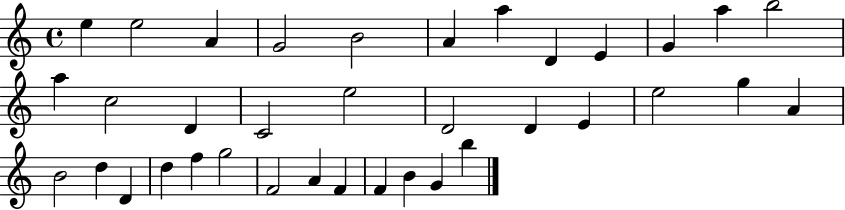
{
  \clef treble
  \time 4/4
  \defaultTimeSignature
  \key c \major
  e''4 e''2 a'4 | g'2 b'2 | a'4 a''4 d'4 e'4 | g'4 a''4 b''2 | \break a''4 c''2 d'4 | c'2 e''2 | d'2 d'4 e'4 | e''2 g''4 a'4 | \break b'2 d''4 d'4 | d''4 f''4 g''2 | f'2 a'4 f'4 | f'4 b'4 g'4 b''4 | \break \bar "|."
}